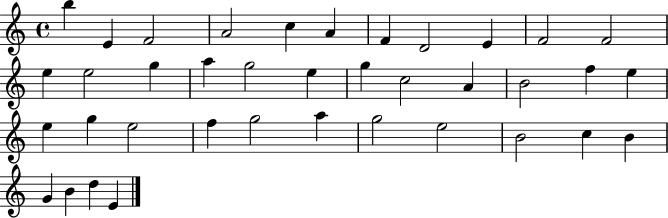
X:1
T:
M:C
L:1/8
K:C
b2 E2 F4 | A4 c2 A2 | F2 D4 E2 | F4 F4 |
e2 e4 g2 | a2 g4 e2 | g2 c4 A2 | B4 f2 e2 |
e2 g2 e4 | f2 g4 a2 | g4 e4 | B4 c2 B2 |
G2 B2 d2 E2 |]